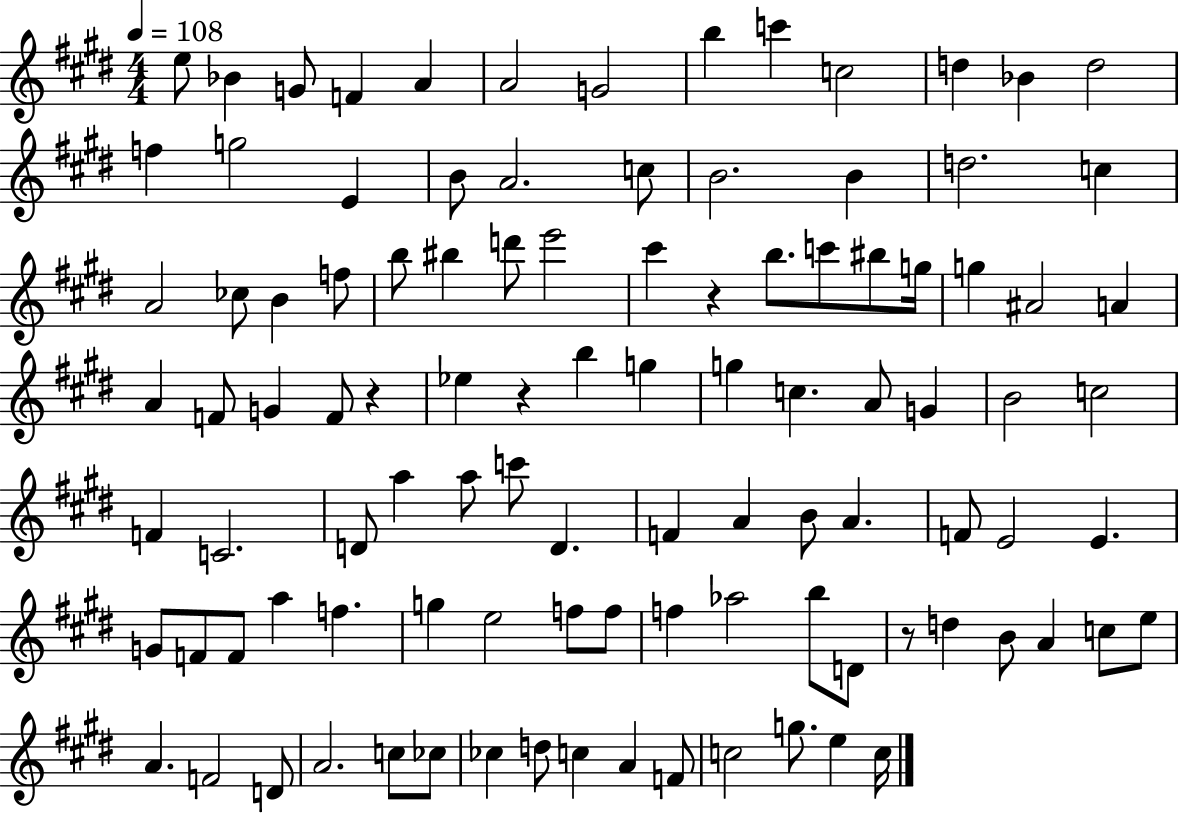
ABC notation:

X:1
T:
M:4/4
L:1/8
Q:1/4=108
K:E
e _B2 =G =F2 A2 | A4 =G4 | b2 =c'2 =c4 | =d2 _B2 =d4 |
=f2 =g4 E2 | B A6 =c | B6 B2 | =d6 =c2 |
A4 _c B2 =f | b ^b2 =d' e'4 | c'2 z2 b3/2 =c' ^b =g/2 | =g2 ^A4 =A2 |
A2 =F =G2 =F z2 | _e2 z2 b2 =g2 | =g2 =c3 A =G2 | B4 =c4 |
=F2 =C6 | =D a2 a =c' =D3 | =F2 A2 B A3 | =F E4 E3 |
=G =F =F a2 =f3 | =g2 e4 =f =f | =f2 _a4 b =D | z =d2 B A2 =c e |
A3 =F4 =D | A6 =c _c | _c2 =d =c2 A2 =F | =c4 =g3/2 e2 =c/2 |]